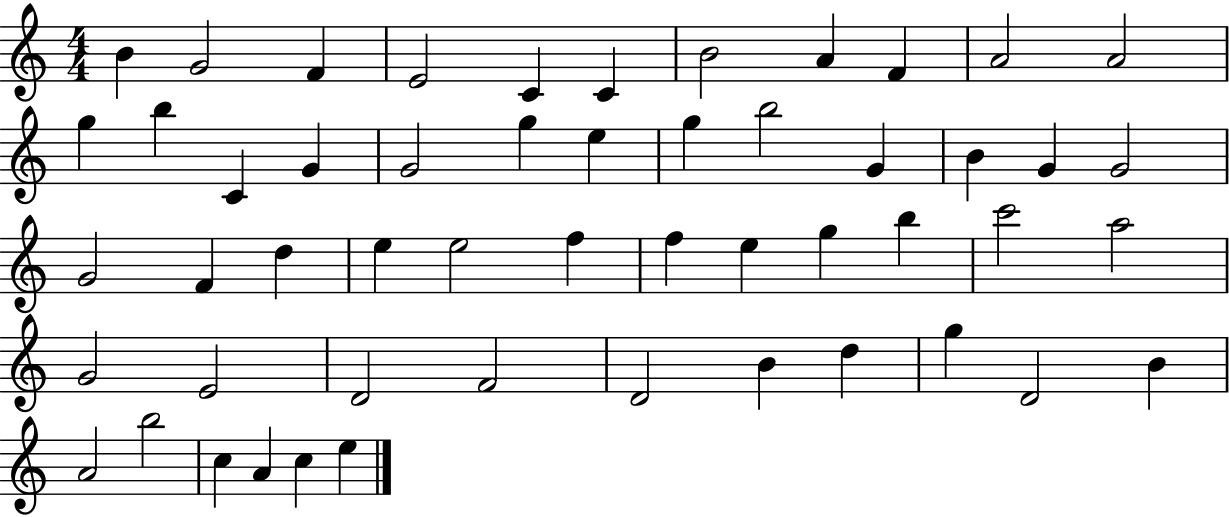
X:1
T:
M:4/4
L:1/8
K:C
B2 G4 F2 | E4 C2 C2 | B4 A2 F2 | A4 A4 |
g2 b2 C2 G2 | G4 g2 e2 | g2 b4 G2 | B2 G2 G4 |
G4 F2 d2 | e2 e4 f2 | f2 e2 g2 b2 | c'4 a4 |
G4 E4 | D4 F4 | D4 B2 d2 | g2 D4 B2 |
A4 b4 | c2 A2 c2 e2 |]